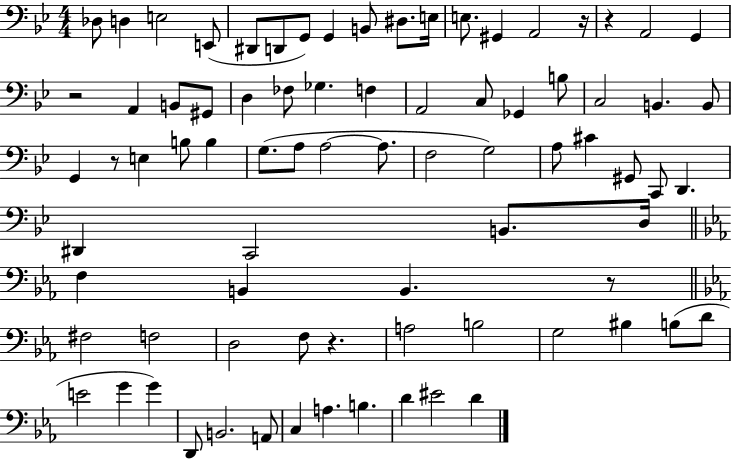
Db3/e D3/q E3/h E2/e D#2/e D2/e G2/e G2/q B2/e D#3/e. E3/s E3/e. G#2/q A2/h R/s R/q A2/h G2/q R/h A2/q B2/e G#2/e D3/q Fb3/e Gb3/q. F3/q A2/h C3/e Gb2/q B3/e C3/h B2/q. B2/e G2/q R/e E3/q B3/e B3/q G3/e. A3/e A3/h A3/e. F3/h G3/h A3/e C#4/q G#2/e C2/e D2/q. D#2/q C2/h B2/e. D3/s F3/q B2/q B2/q. R/e F#3/h F3/h D3/h F3/e R/q. A3/h B3/h G3/h B#3/q B3/e D4/e E4/h G4/q G4/q D2/e B2/h. A2/e C3/q A3/q. B3/q. D4/q E#4/h D4/q